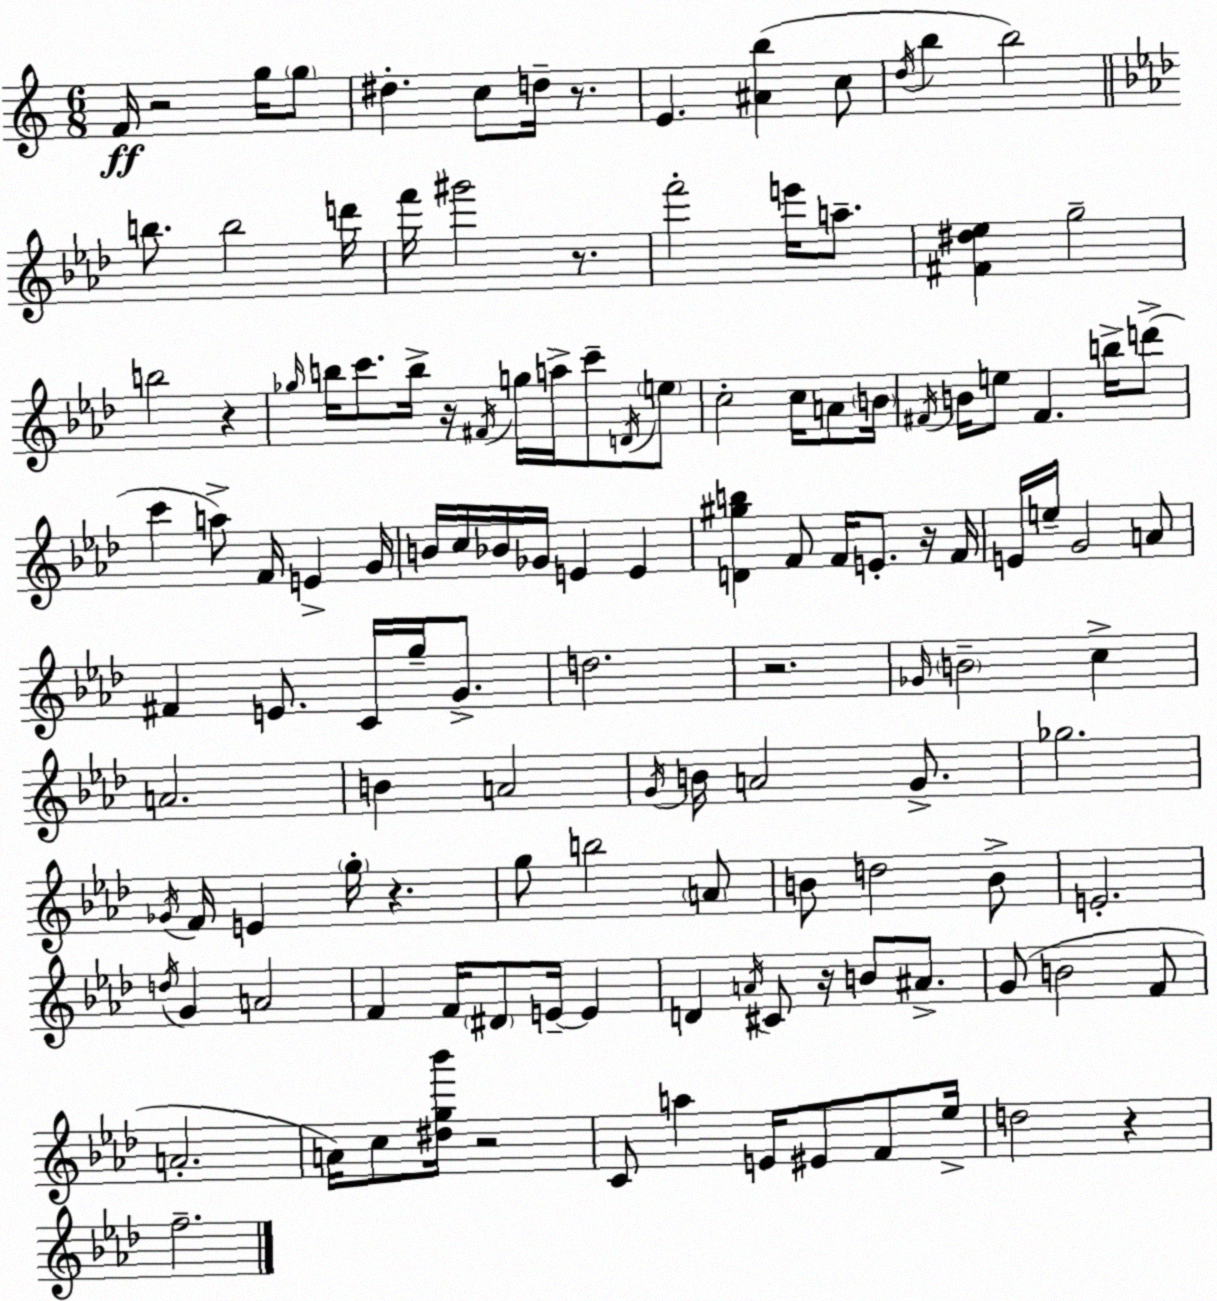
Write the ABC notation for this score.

X:1
T:
M:6/8
L:1/8
K:C
!ff!F/2 z4 g/2 g | .^d3 c !tenuto!=d/2 z3/2 | E3 ([^Ab]2 c | {/d/2} b2 b4) ||
K:Fm
=b3/2 =b4 =d'/2 | f'/2 ^g'4 z3/2 | .f'4 =e'/2 !tenuto!=a3/2 | [^F^de]2 !tenuto!g4 |
=b4 z2 | {_g/2} =b/2 c'3/2 !accent!=b/2 z/2 {/^F/2} =g/2 !accent!=a/2 !tenuto!c' {/=D/2} =e | .c4 c/2 =A =B/2 | {/^F/2} =B/2 =e ^F3 !accent!=b/2 (!accent!=d' |
c'2 !accent!=a) F/2 !accent!=E2 G/2 | =B/2 c/2 _B/2 _G/2 =E2 =E2 | [=D^g=b]2 F F/2 .=E3/2 z/2 F/2 | =E/2 !tenuto!=e/2 G4 =A |
^F2 =E3/2 C/2 !tenuto!g/2 !accent!G3/2 | =d6 | z6 | {_G/2} !tenuto!=B4 !accent!c2 |
=A6 | =B2 =A4 | {/G/2} =B/2 =A4 !accent!G3/2 | _g6 |
{/_G/2} F/2 =E2 .=g/2 z3 | g =b4 =A | =B =d4 !accent!=B | .=E6 |
{/=d/2} G2 =A4 | F2 F/2 ^D !tenuto!=E/2- =E2 | =D2 {/=A/2} ^C z/2 =B !accent!^A3/2 | (G =B4 F |
.=A6 | =A/2) c [^dgb']/2 z4 | C =a2 =E/2 ^E F !accent!_e/2 | =d4 z2 |
!tenuto!f6 |]